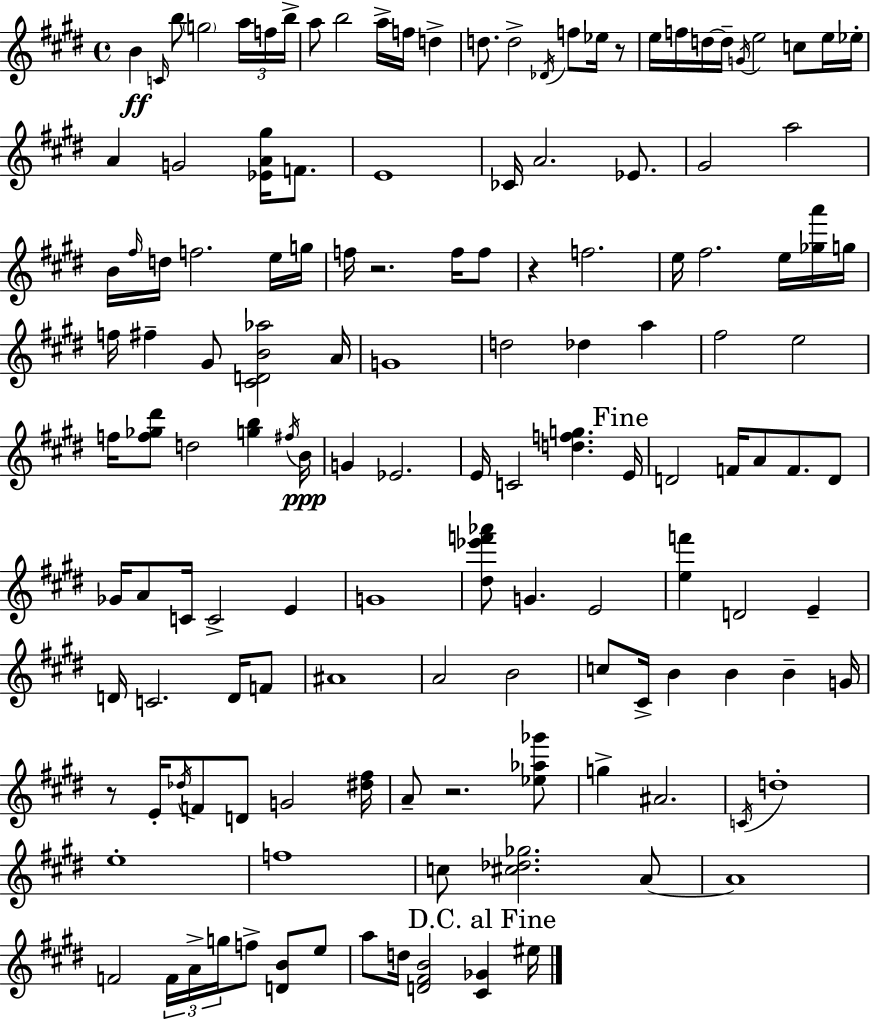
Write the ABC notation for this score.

X:1
T:
M:C
L:1/8
K:E
!ff!B2 {=C/2} b =g4 (3a/2 =f/2 !accent!b/2 | a b4 !accent!a/2 =f/2 !accent!=d2 | =d3/2 !accent!=d4 {/_D/2} =f _e/2 z | e/2 =f/2 =d/2- !tenuto!=d/2 {/=G/2} e4 =c e/2 ._e/2 |
A2 =G4 [_EA^g]/2 =F3/2 | E8 | _C/2 A6 _E3/2 | G4 a4 |
B/2 {f/2} =d/2 =f6 e/2 =g/2 | =f/2 z6 =f/2 =f | z2 =f6 | e/2 f6 e/2 [_ga']/2 =g/2 |
=f/2 !tenuto!^f2 G [C=DB_a]4 =A/2 | =G8 | =d4 _d2 a2 | f4 e4 |
=f/2 [=f_gd'] =d4 [=gb]2 {/^f/2} !ppp!B/2 | =G2 _E6 | E/2 =C4 [=d=f=g]3 E/2 "^Fine"| =D4 =F/2 A =F3/2 =D |
_G/2 A =C/2 !accent!=C4 E2 | =G8 | [d_e'=f'_a'] =G3 =E4 | [e=f']2 =D4 !tenuto!E2 |
=D/2 =C6 =D/2 =F | ^A8 | A4 B4 | =c !accent!^C/2 B2 B2 !tenuto!B2 =G/2 |
z .E/2 {/_d/2} =F =D =G4 [^d^f]/2 | !tenuto!A z6 [_e_a_g'] | !accent!=g2 ^A6 | {/=C/2} .=d8 |
.e8 | =f8 | =c [^c_d_g]6 A- | A8 |
=F4 (3=F/2 !accent!A/2 =g/2 !accent!=f [=DB] e | a =d/2 [=DFB]4 [C_G]2 ^e/2 "^D.C. al Fine"|]